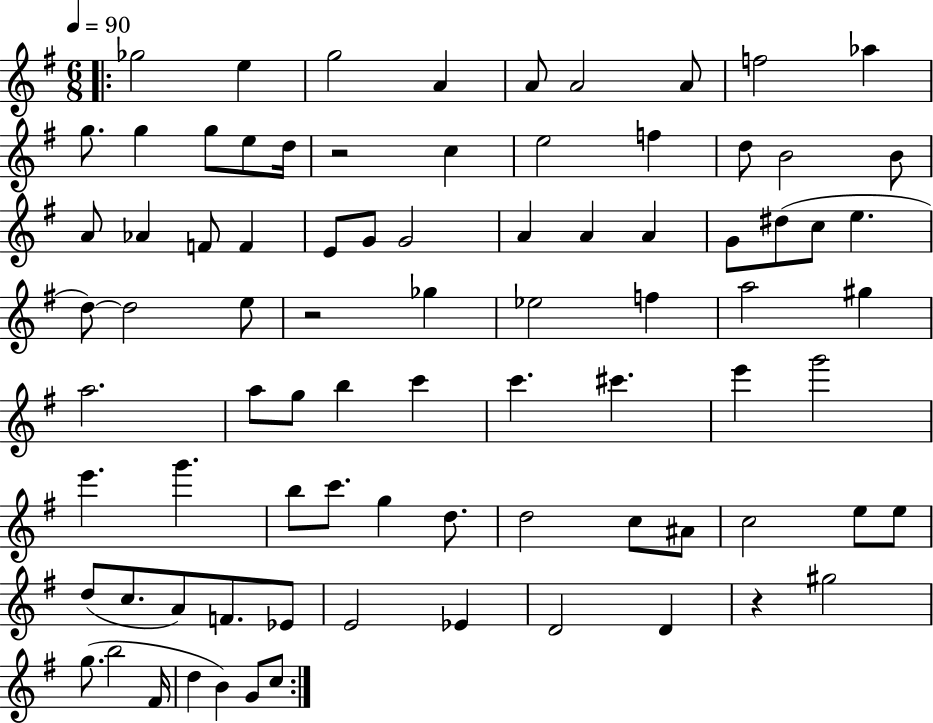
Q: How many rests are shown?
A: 3